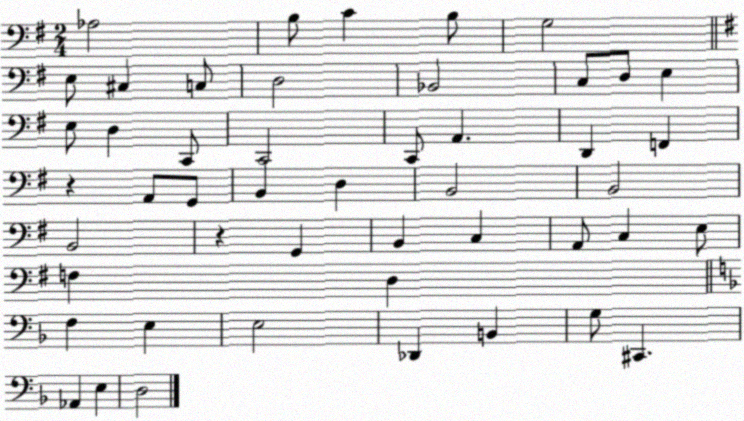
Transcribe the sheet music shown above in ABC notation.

X:1
T:
M:2/4
L:1/8
K:G clef=bass
_A,4 | B, C2 B, | G,4 ||
K:Em clef=bass
E, ^C,2 =C, | D,4 | _B,,4 | C, D, E,2 |
E, D,2 C,, | C,,4 | C,, A,,3 | D,,2 =F,,2 |
z2 A,, G,, | B,,2 D,2 | B,,4 | B,,4 |
B,,4 | z2 G,,2 | B,,2 C,2 | A,, C,2 E, |
=F,2 D,2 ||
K:F clef=bass
F,2 E,2 | E,4 | _D,,2 =B,,2 | G, ^C,,3 |
_A,,2 E,2 | D,4 |]